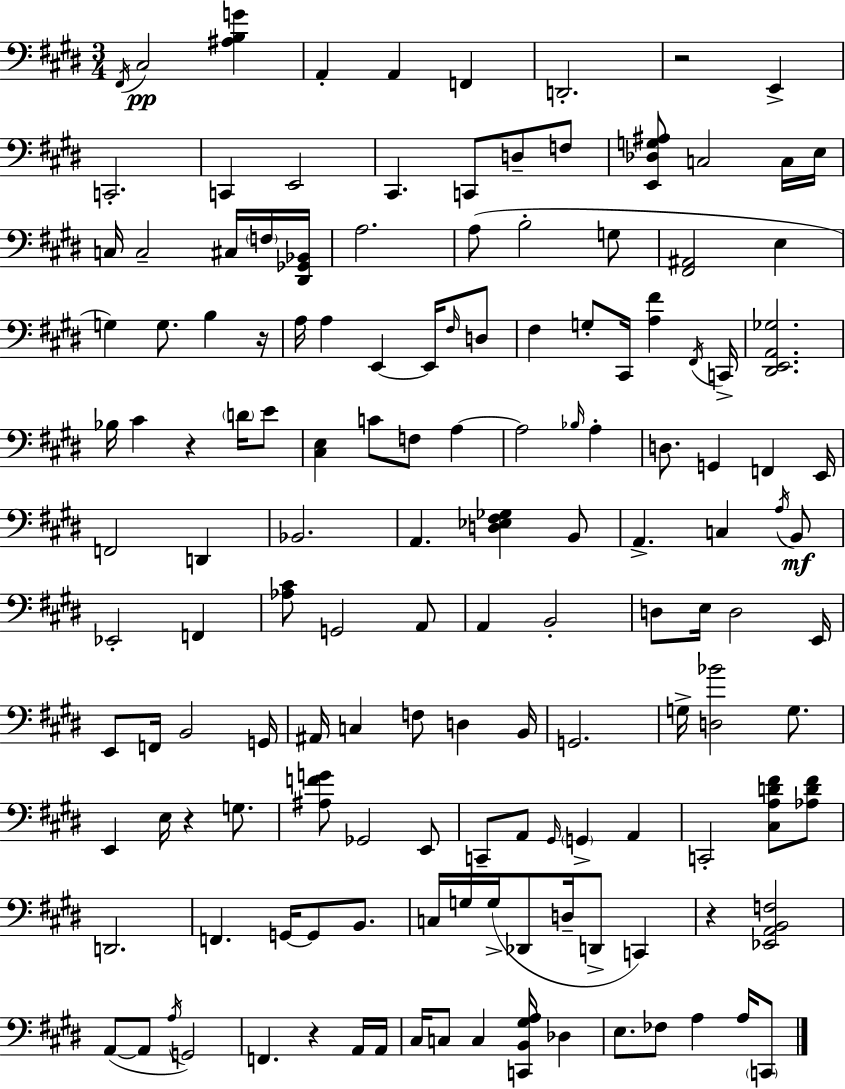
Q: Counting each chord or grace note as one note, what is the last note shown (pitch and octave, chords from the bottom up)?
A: C2